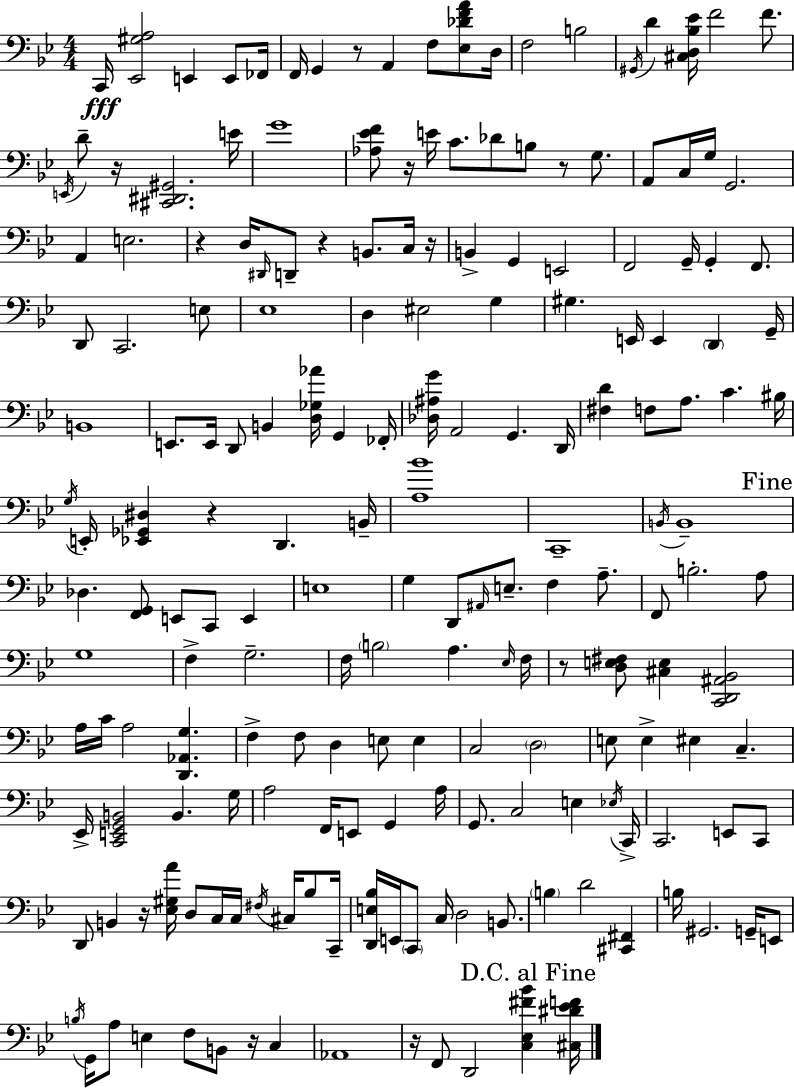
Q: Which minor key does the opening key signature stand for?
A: G minor